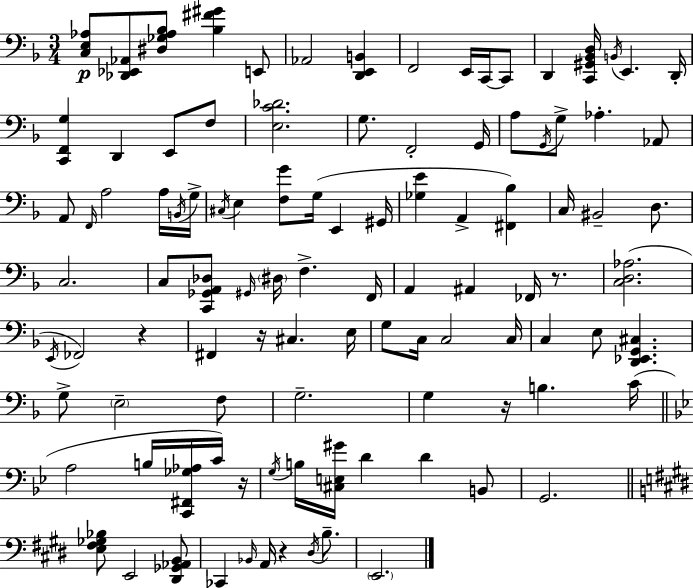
[C3,E3,Ab3]/e [Db2,Eb2,Ab2]/e [D#3,Gb3,Ab3,Bb3]/e [Bb3,F#4,G#4]/q E2/e Ab2/h [D2,E2,B2]/q F2/h E2/s C2/s C2/e D2/q [C2,G#2,Bb2,D3]/s {B2/s} E2/q. D2/s [C2,F2,G3]/q D2/q E2/e F3/e [E3,C4,Db4]/h. G3/e. F2/h G2/s A3/e {G2/s} G3/e Ab3/q. Ab2/e A2/e {F2/s} A3/h A3/s {B2/s} G3/s {C#3/s} E3/q [F3,G4]/e G3/s E2/q G#2/s [Gb3,E4]/q A2/q [F#2,Bb3]/q C3/s B#2/h D3/e. C3/h. C3/e [C2,Gb2,A2,Db3]/e {G#2/s} D#3/s F3/q. F2/s A2/q A#2/q Fb2/s R/e. [C3,D3,Ab3]/h. {E2/s} Fb2/h R/q F#2/q R/s C#3/q. E3/s G3/e C3/s C3/h C3/s C3/q E3/e [D2,Eb2,G2,C#3]/q. G3/e E3/h F3/e G3/h. G3/q R/s B3/q. C4/s A3/h B3/s [C2,F#2,Gb3,Ab3]/s C4/s R/s {G3/s} B3/s [C#3,E3,G#4]/s D4/q D4/q B2/e G2/h. [E3,F#3,Gb3,Bb3]/e E2/h [D#2,Gb2,Ab2,B2]/e Cb2/q {Bb2/s} A2/s R/q {D#3/s} B3/e. E2/h.